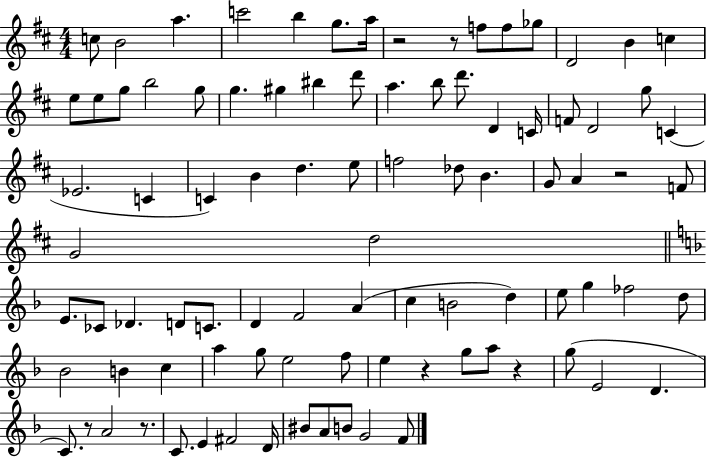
{
  \clef treble
  \numericTimeSignature
  \time 4/4
  \key d \major
  c''8 b'2 a''4. | c'''2 b''4 g''8. a''16 | r2 r8 f''8 f''8 ges''8 | d'2 b'4 c''4 | \break e''8 e''8 g''8 b''2 g''8 | g''4. gis''4 bis''4 d'''8 | a''4. b''8 d'''8. d'4 c'16 | f'8 d'2 g''8 c'4( | \break ees'2. c'4 | c'4) b'4 d''4. e''8 | f''2 des''8 b'4. | g'8 a'4 r2 f'8 | \break g'2 d''2 | \bar "||" \break \key d \minor e'8. ces'8 des'4. d'8 c'8. | d'4 f'2 a'4( | c''4 b'2 d''4) | e''8 g''4 fes''2 d''8 | \break bes'2 b'4 c''4 | a''4 g''8 e''2 f''8 | e''4 r4 g''8 a''8 r4 | g''8( e'2 d'4. | \break c'8.) r8 a'2 r8. | c'8. e'4 fis'2 d'16 | bis'8 a'8 b'8 g'2 f'8 | \bar "|."
}